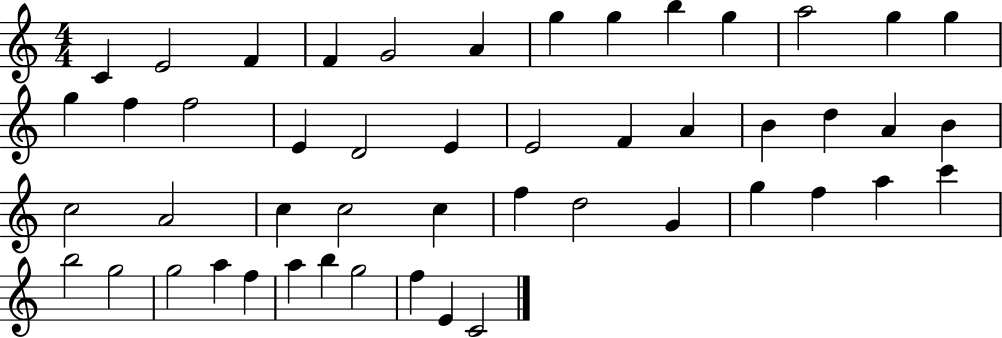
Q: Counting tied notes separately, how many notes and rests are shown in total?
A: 49